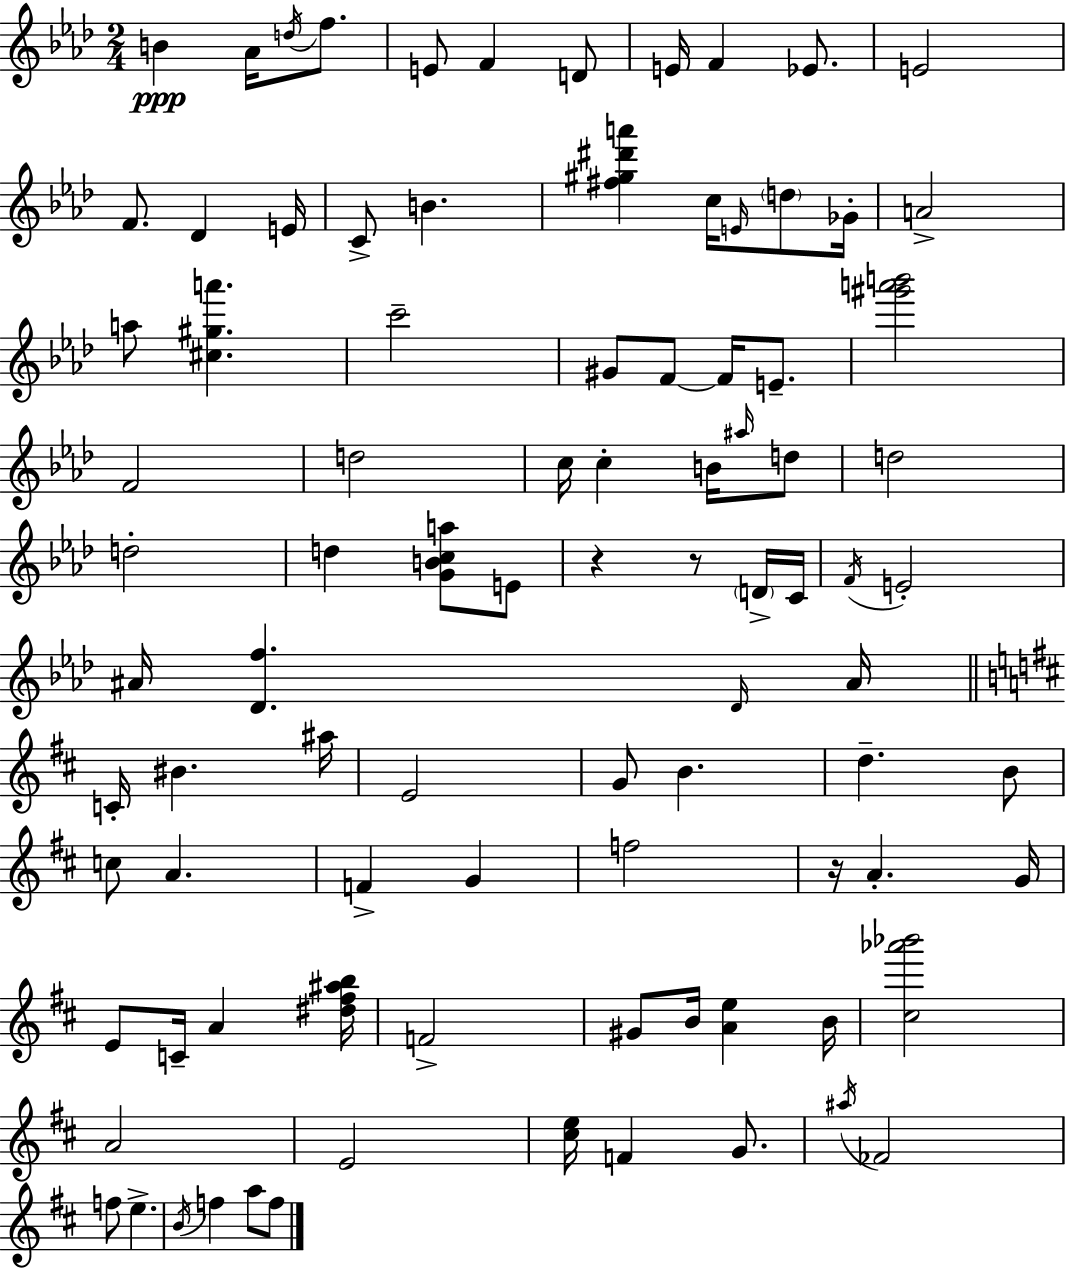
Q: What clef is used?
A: treble